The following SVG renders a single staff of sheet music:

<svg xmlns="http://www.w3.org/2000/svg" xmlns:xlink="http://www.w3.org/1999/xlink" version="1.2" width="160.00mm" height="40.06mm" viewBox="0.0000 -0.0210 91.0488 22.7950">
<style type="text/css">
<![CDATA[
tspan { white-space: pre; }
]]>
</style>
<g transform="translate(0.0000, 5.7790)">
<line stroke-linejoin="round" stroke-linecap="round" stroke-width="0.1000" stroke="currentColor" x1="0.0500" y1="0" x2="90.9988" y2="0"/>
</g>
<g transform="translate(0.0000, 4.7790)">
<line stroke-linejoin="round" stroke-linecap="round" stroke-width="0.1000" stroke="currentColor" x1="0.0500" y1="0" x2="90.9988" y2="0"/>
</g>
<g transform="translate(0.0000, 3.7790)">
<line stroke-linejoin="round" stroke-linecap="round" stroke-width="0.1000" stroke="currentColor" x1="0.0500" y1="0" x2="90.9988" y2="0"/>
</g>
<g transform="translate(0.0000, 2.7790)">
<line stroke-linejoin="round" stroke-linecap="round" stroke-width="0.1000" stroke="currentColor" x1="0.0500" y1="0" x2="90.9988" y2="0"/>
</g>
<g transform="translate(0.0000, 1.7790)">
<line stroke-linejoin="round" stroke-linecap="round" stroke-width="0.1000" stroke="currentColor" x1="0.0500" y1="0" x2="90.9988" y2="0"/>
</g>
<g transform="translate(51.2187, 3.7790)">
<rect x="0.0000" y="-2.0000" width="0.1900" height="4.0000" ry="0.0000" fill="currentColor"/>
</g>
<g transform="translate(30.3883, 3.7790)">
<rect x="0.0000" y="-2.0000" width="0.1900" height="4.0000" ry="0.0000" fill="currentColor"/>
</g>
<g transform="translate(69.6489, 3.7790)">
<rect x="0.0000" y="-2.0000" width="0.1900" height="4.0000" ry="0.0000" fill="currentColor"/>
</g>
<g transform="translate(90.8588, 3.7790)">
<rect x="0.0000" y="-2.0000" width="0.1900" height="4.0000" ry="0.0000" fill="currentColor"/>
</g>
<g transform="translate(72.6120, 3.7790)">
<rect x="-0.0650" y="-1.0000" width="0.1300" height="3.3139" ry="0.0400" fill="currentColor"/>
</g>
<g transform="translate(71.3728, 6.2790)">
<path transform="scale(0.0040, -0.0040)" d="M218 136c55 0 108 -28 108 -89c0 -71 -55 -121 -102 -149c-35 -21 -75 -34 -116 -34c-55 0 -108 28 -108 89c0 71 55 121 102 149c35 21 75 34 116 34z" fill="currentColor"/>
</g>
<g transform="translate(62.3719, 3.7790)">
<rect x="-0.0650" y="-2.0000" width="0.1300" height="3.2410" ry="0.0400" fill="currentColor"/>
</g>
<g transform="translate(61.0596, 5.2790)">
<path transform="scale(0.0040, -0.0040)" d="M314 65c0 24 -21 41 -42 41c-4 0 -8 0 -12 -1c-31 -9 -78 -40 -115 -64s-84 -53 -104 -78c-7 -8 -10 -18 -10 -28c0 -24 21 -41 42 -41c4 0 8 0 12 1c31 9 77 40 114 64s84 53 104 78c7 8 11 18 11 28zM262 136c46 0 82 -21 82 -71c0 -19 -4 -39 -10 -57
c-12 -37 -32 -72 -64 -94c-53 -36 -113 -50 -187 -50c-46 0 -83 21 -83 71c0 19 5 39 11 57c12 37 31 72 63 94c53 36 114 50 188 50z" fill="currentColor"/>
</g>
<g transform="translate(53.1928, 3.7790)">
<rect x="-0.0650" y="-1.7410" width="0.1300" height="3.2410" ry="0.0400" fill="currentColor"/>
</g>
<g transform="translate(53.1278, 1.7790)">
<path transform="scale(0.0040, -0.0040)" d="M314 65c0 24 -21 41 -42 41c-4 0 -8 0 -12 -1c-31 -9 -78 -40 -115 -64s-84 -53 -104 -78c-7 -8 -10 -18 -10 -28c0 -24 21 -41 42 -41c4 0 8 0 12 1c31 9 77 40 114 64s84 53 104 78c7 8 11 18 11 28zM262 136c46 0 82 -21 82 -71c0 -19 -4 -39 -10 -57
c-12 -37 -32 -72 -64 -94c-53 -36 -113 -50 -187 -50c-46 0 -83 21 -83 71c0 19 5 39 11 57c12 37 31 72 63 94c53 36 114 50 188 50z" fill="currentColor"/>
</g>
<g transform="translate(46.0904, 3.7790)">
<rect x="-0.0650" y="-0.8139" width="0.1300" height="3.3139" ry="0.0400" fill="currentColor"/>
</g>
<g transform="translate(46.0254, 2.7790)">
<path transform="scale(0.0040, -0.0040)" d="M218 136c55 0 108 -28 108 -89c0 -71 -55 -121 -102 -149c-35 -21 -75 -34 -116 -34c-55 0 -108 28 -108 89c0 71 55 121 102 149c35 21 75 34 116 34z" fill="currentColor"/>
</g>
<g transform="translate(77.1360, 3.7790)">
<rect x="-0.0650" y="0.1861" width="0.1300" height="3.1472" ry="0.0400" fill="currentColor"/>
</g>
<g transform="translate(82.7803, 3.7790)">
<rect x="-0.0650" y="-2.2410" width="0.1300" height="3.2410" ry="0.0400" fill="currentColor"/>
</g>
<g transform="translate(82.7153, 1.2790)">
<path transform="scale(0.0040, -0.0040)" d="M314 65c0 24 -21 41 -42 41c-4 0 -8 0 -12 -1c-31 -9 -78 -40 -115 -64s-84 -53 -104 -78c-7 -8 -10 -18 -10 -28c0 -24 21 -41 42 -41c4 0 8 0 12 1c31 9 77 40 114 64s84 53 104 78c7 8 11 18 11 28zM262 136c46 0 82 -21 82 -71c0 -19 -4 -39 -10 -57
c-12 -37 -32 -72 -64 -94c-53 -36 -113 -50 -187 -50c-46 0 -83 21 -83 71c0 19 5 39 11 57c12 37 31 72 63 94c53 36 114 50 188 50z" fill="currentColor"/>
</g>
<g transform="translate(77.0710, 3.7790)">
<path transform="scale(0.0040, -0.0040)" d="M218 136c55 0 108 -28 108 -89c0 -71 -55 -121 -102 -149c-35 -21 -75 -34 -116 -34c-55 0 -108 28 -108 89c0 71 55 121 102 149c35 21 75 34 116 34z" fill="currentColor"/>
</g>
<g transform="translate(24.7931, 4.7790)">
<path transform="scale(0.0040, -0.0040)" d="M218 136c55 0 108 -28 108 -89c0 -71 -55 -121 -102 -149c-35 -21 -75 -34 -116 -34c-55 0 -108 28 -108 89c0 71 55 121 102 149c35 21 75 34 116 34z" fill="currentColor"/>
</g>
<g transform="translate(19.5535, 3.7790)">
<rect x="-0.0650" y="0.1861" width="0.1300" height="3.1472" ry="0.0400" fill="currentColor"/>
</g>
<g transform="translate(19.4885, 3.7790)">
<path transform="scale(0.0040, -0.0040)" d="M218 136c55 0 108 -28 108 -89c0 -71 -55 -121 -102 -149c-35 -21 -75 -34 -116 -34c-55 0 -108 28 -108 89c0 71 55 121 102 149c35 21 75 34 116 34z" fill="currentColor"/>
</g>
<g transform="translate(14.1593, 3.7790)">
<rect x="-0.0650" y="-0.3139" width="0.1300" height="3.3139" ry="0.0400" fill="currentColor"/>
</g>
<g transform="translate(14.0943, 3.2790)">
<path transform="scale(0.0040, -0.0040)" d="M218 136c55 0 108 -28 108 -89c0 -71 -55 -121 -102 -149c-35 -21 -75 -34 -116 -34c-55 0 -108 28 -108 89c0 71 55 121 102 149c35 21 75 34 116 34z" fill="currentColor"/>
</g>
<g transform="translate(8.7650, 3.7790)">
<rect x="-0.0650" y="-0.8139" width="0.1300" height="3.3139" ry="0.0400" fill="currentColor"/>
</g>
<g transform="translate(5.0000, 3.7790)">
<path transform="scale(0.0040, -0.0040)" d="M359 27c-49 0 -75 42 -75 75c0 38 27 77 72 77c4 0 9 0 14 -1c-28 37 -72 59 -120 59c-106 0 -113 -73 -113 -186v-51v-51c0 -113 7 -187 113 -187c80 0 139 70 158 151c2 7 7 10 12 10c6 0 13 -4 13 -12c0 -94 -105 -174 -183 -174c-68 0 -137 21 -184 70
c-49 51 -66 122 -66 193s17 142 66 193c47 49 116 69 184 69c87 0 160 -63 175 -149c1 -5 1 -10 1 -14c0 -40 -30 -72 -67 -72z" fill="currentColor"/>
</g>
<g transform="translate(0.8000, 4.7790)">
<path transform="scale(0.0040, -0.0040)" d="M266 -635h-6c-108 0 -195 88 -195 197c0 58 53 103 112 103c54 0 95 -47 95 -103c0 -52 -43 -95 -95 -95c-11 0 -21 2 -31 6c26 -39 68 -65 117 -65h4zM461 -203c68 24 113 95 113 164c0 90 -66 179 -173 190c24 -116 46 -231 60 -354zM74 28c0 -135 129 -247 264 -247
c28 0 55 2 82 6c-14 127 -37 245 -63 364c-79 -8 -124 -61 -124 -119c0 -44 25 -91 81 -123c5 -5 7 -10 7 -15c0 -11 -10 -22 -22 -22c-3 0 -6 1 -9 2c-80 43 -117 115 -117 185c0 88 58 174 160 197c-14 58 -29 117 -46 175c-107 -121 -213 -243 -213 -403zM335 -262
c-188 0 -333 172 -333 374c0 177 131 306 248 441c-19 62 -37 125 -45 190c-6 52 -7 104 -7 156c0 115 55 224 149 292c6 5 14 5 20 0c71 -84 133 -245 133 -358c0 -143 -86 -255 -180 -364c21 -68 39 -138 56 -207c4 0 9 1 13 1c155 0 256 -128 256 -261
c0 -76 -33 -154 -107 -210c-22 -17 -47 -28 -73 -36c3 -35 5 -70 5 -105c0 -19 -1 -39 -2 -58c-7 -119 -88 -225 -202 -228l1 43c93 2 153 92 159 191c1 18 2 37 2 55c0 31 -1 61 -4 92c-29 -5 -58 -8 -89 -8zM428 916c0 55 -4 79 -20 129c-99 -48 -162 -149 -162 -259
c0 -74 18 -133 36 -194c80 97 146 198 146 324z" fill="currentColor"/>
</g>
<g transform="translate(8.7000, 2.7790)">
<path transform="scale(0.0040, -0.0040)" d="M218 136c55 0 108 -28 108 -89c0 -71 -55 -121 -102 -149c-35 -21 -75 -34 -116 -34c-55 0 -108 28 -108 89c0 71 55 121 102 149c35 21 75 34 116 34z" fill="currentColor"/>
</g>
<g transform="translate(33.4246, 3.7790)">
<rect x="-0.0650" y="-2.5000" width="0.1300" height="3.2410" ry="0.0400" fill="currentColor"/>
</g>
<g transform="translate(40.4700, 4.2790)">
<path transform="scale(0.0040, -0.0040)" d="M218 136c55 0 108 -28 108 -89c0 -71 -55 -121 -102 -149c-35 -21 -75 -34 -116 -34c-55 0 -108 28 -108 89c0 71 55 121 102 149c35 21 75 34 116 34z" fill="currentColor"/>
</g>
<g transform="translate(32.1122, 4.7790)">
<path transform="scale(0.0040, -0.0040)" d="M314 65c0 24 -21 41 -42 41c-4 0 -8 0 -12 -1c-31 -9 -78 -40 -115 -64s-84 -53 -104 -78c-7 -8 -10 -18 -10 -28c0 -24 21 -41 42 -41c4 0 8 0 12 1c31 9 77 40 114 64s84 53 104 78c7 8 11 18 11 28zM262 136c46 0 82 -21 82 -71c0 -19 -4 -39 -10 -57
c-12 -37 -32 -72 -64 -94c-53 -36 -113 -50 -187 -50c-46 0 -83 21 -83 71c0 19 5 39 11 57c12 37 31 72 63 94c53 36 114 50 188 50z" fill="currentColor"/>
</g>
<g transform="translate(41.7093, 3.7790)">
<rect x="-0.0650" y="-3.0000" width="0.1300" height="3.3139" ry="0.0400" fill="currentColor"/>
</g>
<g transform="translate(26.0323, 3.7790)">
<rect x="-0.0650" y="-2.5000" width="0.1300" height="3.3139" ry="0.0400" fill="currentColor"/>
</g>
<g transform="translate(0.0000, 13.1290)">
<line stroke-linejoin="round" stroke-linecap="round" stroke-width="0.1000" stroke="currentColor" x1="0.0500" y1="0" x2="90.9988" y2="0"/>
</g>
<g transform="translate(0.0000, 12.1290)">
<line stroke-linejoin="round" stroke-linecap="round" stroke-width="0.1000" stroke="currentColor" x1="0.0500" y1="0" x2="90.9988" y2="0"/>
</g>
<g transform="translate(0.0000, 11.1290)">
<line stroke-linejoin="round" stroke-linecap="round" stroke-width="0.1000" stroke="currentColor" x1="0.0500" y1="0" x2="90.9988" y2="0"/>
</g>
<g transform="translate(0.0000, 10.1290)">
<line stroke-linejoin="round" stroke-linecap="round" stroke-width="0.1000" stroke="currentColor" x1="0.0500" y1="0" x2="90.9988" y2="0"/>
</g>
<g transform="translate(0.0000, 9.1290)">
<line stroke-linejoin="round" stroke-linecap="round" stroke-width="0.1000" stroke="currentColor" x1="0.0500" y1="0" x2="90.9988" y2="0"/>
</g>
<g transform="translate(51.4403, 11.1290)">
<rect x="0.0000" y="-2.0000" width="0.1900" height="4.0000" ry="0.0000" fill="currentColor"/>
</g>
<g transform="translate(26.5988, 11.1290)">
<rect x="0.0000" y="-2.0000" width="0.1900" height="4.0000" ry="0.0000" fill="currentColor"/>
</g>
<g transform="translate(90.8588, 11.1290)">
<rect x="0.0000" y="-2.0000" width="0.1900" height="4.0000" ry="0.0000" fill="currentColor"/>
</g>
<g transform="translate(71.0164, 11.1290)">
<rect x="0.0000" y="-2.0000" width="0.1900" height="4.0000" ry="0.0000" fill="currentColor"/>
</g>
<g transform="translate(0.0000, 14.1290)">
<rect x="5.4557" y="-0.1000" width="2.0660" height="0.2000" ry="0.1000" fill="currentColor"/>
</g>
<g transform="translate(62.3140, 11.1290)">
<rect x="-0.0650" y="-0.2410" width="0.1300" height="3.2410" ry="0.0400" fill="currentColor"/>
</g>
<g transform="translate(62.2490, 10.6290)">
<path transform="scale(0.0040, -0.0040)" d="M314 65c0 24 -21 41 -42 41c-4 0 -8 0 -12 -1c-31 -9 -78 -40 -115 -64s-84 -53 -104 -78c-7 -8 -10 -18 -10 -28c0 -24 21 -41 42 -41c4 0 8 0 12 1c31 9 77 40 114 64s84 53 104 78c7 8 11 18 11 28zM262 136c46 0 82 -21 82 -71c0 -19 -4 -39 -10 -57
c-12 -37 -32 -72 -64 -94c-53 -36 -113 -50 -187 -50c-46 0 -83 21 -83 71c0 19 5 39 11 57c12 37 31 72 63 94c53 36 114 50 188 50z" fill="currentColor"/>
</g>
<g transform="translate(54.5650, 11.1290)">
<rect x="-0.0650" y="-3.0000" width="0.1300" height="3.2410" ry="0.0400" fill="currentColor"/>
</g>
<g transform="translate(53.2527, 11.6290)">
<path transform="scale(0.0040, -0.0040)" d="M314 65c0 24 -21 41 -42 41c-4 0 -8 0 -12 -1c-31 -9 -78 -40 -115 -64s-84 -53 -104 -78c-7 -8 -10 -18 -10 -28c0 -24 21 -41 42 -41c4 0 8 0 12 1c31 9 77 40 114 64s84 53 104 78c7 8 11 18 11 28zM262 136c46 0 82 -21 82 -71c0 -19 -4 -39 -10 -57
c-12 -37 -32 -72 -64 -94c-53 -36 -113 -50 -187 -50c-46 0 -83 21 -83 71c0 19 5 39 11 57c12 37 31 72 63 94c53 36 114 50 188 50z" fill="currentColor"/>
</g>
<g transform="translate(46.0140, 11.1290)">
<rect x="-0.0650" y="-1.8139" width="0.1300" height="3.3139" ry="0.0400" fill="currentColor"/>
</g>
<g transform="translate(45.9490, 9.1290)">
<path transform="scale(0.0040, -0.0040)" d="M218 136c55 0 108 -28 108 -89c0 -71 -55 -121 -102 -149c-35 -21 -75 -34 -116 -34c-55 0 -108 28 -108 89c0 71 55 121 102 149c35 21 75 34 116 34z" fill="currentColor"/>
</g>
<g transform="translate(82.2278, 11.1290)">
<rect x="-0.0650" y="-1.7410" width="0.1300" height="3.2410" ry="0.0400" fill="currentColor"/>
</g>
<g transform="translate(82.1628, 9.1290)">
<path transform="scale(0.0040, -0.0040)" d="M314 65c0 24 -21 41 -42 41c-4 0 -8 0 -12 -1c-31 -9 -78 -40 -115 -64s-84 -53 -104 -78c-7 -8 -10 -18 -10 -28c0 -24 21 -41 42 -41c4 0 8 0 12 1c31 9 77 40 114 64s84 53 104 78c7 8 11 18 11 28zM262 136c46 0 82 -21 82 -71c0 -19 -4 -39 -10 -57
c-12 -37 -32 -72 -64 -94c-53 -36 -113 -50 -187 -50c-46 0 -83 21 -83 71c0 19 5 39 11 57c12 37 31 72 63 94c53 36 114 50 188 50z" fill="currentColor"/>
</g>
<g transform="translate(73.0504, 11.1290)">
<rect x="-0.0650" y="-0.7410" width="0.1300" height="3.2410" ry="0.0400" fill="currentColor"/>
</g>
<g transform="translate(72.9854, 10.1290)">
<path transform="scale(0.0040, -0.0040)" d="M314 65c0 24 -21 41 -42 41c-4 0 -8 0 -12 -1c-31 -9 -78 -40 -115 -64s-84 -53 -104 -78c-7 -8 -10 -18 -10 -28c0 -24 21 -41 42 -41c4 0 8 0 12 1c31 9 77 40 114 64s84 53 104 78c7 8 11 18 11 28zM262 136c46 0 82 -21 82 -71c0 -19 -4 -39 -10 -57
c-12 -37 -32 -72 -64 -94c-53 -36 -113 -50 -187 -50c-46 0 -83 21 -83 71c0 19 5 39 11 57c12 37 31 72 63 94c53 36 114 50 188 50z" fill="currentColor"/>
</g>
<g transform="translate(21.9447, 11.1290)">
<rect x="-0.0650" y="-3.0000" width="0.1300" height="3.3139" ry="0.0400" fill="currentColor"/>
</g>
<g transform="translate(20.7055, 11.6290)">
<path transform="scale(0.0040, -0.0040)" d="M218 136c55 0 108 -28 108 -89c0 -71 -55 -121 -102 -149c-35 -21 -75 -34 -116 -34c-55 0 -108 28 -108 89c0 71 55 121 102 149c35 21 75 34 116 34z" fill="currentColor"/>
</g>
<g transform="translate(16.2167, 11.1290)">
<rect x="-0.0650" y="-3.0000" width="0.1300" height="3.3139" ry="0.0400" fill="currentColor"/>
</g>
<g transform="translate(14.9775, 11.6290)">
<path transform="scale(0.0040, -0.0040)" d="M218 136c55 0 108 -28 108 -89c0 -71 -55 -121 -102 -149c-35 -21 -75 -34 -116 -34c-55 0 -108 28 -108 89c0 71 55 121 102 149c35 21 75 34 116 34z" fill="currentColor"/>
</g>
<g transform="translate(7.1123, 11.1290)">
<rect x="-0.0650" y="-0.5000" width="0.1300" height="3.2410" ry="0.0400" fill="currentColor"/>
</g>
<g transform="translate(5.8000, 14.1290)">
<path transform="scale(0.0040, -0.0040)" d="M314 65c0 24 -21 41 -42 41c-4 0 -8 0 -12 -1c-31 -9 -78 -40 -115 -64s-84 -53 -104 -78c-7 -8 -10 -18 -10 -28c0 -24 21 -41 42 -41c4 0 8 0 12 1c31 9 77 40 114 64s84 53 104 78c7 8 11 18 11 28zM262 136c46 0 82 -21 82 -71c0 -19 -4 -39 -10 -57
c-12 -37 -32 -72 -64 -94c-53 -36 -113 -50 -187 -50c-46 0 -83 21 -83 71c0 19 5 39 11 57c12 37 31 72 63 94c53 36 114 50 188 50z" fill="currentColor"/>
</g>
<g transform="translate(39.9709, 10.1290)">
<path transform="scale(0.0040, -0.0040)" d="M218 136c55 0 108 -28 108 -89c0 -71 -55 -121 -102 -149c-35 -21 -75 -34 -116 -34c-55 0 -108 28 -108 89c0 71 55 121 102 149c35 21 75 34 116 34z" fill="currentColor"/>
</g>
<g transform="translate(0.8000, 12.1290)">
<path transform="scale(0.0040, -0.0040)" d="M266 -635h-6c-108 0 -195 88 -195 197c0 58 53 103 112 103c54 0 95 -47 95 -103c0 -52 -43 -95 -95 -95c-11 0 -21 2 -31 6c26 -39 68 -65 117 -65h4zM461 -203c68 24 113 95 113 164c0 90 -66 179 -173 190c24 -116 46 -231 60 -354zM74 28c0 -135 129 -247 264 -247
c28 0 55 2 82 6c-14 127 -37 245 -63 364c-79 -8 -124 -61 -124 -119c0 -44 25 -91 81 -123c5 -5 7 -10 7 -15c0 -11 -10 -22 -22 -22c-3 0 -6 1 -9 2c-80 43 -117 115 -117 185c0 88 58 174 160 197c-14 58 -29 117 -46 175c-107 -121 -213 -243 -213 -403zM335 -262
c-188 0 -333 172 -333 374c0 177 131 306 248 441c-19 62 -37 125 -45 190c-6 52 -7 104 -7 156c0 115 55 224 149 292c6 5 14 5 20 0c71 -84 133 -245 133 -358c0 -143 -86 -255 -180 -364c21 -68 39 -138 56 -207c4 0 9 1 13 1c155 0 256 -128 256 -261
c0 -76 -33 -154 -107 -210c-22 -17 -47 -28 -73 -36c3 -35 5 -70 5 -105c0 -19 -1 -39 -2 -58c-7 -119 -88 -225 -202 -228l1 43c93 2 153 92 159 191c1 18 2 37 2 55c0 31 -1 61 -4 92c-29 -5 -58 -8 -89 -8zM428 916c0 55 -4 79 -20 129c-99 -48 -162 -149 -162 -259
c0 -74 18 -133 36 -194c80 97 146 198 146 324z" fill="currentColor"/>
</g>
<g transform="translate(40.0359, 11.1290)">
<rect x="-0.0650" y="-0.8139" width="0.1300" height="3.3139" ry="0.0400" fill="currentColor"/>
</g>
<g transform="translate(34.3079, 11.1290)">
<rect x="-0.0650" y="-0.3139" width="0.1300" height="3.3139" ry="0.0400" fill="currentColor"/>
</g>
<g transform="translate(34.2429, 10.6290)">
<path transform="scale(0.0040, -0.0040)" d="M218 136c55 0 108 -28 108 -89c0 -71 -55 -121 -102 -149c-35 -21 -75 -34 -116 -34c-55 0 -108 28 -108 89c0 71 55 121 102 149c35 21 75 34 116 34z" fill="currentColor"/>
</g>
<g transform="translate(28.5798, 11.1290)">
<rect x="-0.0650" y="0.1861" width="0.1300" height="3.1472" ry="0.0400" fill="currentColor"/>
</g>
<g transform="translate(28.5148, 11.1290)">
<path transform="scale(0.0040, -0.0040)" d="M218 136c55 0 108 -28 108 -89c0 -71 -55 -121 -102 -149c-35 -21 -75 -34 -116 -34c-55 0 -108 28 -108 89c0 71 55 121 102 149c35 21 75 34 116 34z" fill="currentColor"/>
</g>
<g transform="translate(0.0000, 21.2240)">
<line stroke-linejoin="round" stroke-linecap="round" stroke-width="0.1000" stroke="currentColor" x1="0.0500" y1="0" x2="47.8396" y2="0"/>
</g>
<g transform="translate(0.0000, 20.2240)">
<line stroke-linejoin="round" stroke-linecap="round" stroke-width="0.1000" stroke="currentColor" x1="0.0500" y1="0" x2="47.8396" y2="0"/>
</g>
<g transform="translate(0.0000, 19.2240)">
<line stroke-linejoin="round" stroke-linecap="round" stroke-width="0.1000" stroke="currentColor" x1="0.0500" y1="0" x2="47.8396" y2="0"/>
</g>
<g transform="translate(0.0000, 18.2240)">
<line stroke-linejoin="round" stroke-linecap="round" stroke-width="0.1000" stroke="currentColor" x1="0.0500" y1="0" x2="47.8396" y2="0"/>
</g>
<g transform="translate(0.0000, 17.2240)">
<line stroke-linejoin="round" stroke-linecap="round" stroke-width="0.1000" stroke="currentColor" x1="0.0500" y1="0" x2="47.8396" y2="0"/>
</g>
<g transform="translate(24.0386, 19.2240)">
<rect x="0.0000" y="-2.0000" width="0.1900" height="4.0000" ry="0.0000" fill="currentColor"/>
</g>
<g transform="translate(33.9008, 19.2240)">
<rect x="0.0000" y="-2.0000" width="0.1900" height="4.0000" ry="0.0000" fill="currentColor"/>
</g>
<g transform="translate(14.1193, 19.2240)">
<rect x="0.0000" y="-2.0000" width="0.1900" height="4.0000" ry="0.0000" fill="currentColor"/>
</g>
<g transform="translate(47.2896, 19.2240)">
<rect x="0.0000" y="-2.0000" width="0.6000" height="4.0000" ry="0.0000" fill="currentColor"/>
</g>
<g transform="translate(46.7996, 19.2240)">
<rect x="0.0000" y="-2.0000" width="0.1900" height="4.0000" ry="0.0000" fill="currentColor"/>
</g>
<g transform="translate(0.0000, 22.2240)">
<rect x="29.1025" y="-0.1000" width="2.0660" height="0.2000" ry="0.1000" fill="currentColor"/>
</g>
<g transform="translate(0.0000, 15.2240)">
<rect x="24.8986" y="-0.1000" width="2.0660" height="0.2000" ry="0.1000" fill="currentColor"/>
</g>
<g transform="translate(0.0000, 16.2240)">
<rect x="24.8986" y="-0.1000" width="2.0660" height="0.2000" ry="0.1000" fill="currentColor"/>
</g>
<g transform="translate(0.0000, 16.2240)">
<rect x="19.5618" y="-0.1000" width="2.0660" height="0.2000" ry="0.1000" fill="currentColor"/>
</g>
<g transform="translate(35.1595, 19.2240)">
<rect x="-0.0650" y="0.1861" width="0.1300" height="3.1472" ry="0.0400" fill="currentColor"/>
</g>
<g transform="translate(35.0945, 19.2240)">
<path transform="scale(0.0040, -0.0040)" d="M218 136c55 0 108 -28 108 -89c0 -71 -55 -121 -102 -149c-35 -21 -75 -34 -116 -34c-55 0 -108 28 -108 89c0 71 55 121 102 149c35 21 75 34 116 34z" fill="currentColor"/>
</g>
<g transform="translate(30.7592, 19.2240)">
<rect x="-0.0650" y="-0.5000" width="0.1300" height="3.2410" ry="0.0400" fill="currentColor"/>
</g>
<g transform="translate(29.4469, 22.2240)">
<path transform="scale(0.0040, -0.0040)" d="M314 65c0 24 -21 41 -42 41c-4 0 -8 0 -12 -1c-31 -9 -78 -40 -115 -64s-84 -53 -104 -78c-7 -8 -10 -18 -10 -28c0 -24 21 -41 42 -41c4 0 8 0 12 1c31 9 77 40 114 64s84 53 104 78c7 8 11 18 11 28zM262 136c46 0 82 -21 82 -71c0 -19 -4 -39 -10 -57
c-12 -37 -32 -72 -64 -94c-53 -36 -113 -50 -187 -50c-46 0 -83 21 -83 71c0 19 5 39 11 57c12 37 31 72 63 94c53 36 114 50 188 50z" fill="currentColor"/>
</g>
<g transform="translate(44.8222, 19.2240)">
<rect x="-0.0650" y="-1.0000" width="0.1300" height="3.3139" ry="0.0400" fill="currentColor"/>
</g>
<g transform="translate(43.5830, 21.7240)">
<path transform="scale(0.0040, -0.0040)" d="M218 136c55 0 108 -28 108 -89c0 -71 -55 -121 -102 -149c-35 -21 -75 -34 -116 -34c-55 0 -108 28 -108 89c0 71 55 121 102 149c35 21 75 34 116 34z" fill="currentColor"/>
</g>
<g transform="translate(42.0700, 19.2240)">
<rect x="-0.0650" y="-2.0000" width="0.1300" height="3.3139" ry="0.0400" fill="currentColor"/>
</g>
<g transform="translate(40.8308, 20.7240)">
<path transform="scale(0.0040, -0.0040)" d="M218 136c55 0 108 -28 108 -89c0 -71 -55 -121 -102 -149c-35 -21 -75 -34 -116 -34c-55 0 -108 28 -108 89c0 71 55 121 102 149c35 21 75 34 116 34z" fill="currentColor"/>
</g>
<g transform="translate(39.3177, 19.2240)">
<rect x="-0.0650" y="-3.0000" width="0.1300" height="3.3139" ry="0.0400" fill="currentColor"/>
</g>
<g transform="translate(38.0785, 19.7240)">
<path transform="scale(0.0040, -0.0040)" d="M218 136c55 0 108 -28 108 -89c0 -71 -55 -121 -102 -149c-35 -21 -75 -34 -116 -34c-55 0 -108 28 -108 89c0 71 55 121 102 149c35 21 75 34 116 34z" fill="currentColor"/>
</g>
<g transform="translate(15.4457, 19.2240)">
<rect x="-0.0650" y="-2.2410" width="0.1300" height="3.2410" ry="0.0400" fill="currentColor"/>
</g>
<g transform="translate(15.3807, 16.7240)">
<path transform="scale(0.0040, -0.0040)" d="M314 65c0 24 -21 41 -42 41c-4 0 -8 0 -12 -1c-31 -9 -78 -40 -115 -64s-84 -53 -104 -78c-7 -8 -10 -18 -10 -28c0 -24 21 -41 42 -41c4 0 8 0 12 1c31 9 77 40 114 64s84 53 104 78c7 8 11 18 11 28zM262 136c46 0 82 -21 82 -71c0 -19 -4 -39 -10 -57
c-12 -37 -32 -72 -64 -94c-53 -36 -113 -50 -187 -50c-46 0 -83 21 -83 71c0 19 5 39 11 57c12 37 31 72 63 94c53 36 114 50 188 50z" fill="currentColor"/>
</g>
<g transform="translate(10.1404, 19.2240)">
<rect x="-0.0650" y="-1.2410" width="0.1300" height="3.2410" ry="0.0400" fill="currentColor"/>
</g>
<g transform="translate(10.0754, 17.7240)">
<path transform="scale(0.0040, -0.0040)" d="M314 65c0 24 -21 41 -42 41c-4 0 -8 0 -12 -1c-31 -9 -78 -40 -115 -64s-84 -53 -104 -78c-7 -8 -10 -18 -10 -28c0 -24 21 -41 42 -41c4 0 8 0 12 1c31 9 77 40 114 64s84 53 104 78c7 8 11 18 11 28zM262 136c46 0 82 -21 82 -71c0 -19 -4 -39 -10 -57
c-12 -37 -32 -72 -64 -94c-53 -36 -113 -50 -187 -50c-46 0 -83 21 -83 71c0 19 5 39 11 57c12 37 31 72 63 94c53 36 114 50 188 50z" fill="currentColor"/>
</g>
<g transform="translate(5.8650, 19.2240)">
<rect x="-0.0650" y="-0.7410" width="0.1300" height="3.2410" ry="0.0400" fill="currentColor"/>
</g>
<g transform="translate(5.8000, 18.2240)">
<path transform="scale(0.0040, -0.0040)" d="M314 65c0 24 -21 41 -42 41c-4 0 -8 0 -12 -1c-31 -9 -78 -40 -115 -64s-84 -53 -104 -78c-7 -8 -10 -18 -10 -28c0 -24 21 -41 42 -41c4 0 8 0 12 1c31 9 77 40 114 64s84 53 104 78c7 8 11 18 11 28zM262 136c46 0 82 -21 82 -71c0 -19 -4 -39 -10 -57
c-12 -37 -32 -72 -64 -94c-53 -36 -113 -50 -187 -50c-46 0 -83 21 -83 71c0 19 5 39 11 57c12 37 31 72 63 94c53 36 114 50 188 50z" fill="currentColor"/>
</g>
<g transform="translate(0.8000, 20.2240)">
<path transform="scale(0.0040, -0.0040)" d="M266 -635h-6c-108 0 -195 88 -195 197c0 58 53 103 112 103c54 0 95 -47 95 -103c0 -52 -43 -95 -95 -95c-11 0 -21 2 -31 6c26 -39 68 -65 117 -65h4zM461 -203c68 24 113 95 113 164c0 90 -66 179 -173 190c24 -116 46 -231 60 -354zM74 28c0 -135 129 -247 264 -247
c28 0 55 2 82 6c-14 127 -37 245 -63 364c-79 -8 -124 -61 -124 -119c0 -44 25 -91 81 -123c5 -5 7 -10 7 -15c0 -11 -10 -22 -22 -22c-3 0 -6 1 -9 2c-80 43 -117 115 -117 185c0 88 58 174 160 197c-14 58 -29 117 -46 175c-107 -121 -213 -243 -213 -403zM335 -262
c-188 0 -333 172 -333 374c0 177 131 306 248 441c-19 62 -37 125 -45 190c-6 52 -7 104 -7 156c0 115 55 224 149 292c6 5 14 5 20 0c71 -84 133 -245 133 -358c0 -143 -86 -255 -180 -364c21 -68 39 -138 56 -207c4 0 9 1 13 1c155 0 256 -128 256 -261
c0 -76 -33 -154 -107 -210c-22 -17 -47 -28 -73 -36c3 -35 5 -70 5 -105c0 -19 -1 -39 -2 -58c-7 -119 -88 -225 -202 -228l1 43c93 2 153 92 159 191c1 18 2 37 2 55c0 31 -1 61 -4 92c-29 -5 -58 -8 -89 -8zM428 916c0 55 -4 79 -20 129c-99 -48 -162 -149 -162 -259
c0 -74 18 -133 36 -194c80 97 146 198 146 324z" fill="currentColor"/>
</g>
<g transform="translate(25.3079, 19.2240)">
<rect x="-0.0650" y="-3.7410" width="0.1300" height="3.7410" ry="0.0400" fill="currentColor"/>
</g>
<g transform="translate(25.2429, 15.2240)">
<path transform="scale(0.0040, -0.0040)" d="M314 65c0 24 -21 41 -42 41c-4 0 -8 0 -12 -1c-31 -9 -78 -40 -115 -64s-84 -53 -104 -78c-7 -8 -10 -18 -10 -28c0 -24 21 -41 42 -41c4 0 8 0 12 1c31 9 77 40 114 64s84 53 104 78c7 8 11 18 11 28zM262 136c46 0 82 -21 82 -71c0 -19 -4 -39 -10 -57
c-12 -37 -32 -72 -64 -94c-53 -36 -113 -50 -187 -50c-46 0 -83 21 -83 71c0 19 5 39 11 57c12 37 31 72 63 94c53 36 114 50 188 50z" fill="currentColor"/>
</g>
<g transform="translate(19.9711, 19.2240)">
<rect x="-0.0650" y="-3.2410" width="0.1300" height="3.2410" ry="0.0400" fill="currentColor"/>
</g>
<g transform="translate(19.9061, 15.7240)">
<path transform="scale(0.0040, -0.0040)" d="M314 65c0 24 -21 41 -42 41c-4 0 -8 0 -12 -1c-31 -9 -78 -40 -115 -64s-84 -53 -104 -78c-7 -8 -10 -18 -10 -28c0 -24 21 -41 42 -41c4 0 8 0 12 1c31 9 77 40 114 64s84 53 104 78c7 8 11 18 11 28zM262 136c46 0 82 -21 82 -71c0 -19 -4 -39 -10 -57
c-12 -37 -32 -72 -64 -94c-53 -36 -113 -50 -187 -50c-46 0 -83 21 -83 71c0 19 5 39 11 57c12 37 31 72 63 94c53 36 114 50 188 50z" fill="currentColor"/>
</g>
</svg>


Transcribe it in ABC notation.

X:1
T:
M:C
L:1/8
K:C
d2 c2 B2 G2 | G4 A2 d2 | f4 F4 | D2 B2 g4 |
C4 A2 A2 | B2 c2 d2 f2 | A4 c4 | d4 f4 |
d4 e4 | g4 b4 | c'4 C4 | B2 A2 F2 D2 |]